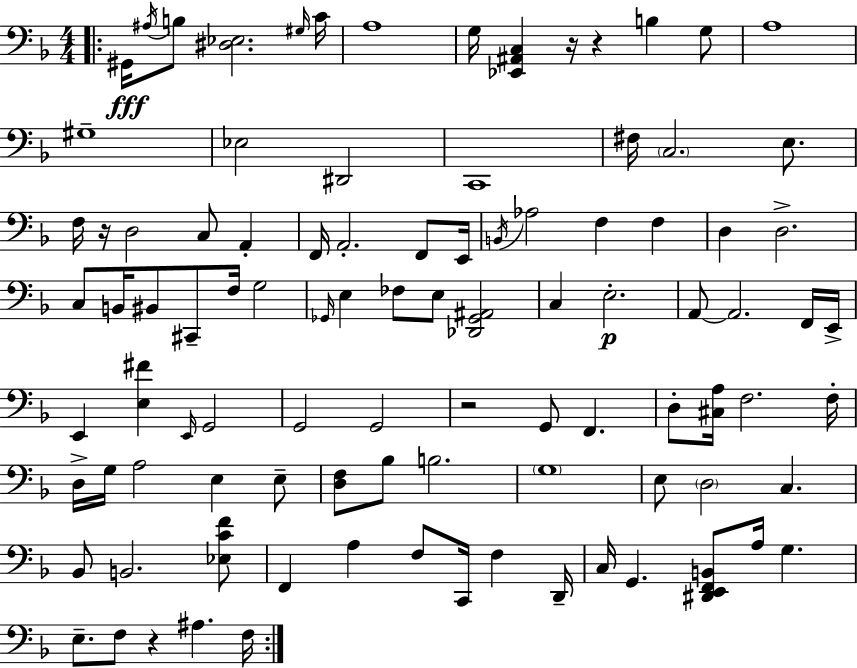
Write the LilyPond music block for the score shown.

{
  \clef bass
  \numericTimeSignature
  \time 4/4
  \key f \major
  \repeat volta 2 { \bar ".|:" gis,16\fff \acciaccatura { ais16 } b8 <dis ees>2. \grace { gis16 } c'16 | a1 | g16 <ees, ais, c>4 r16 r4 b4 g8 | a1 | \break gis1-- | ees2 dis,2 | c,1 | fis16 \parenthesize c2. e8. | \break f16 r16 d2 c8 a,4-. | f,16 a,2.-. f,8 e,16 | \acciaccatura { b,16 } aes2 f4 f4 | d4 d2.-> | \break c8 b,16 bis,8 cis,8-- f16 g2 | \grace { ges,16 } e4 fes8 e8 <des, ges, ais,>2 | c4 e2.-.\p | a,8~ a,2. f,16 e,16-> | \break e,4 <e fis'>4 \grace { e,16 } g,2 | g,2 g,2 | r2 g,8 f,4. | d8-. <cis a>16 f2. f16-. | \break d16-> g16 a2 e4 e8-- | <d f>8 bes8 b2. | \parenthesize g1 | e8 \parenthesize d2 c4. | \break bes,8 b,2. <ees c' f'>8 | f,4 a4 f8 c,16 f4 d,16-- | c16 g,4. <dis, e, f, b,>8 a16 g4. | e8.-- f8 r4 ais4. f16 | \break }
}